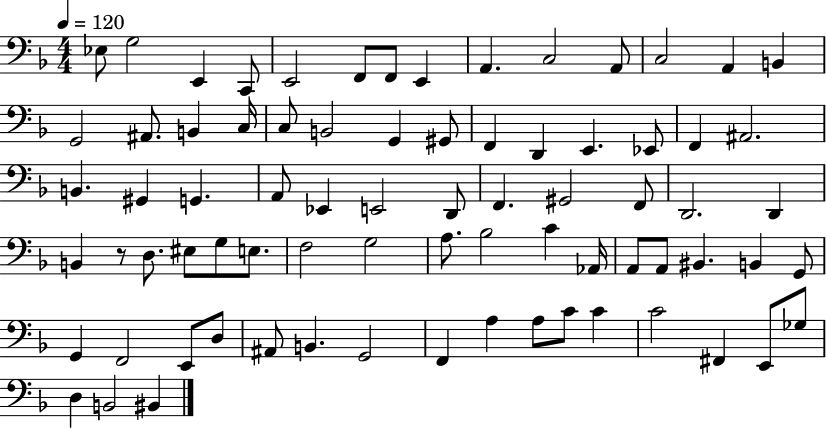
Eb3/e G3/h E2/q C2/e E2/h F2/e F2/e E2/q A2/q. C3/h A2/e C3/h A2/q B2/q G2/h A#2/e. B2/q C3/s C3/e B2/h G2/q G#2/e F2/q D2/q E2/q. Eb2/e F2/q A#2/h. B2/q. G#2/q G2/q. A2/e Eb2/q E2/h D2/e F2/q. G#2/h F2/e D2/h. D2/q B2/q R/e D3/e. E#3/e G3/e E3/e. F3/h G3/h A3/e. Bb3/h C4/q Ab2/s A2/e A2/e B#2/q. B2/q G2/e G2/q F2/h E2/e D3/e A#2/e B2/q. G2/h F2/q A3/q A3/e C4/e C4/q C4/h F#2/q E2/e Gb3/e D3/q B2/h B#2/q